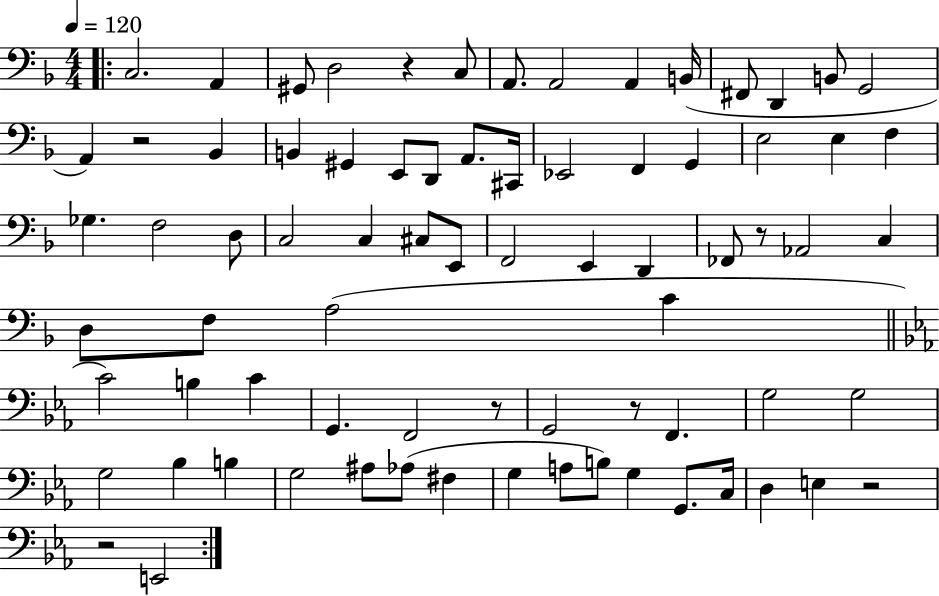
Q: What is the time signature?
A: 4/4